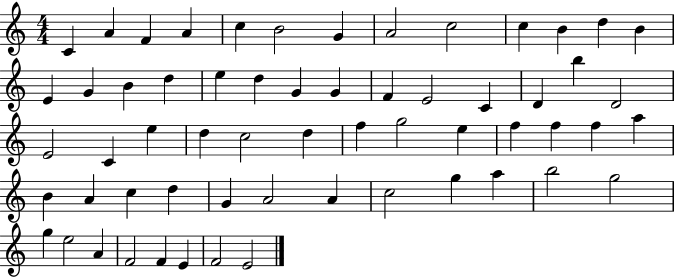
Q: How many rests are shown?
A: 0